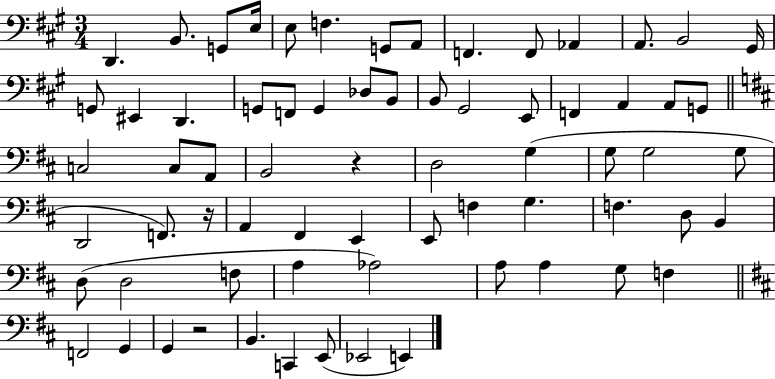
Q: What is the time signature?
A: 3/4